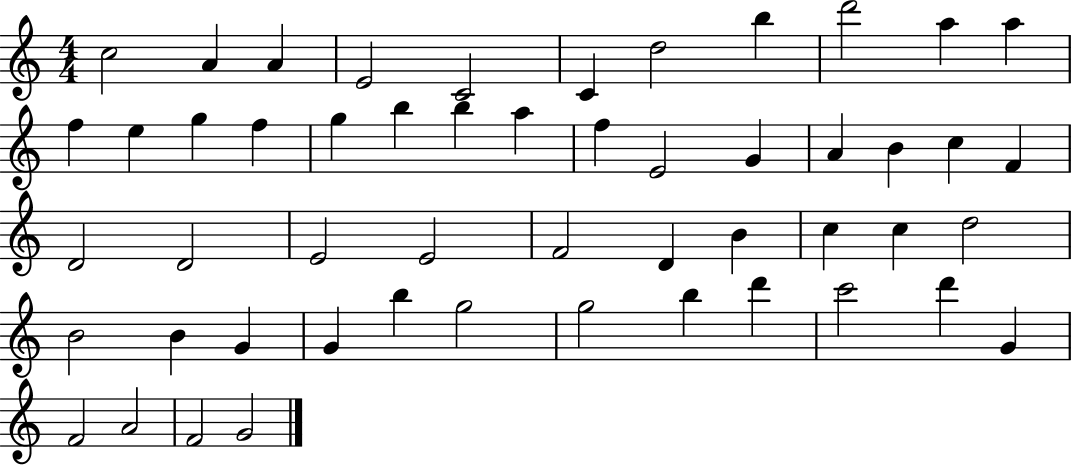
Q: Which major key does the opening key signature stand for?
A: C major